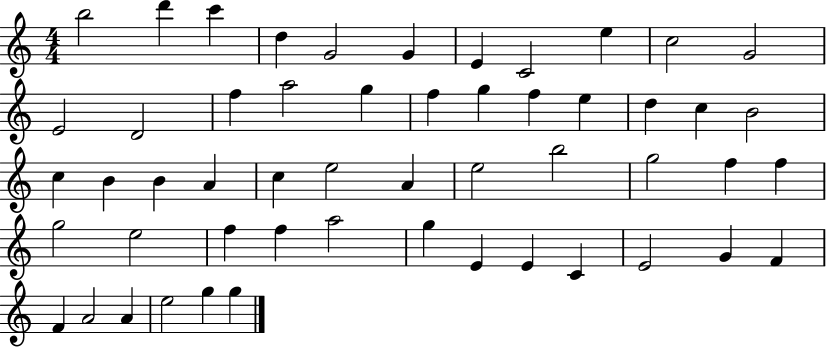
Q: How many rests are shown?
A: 0